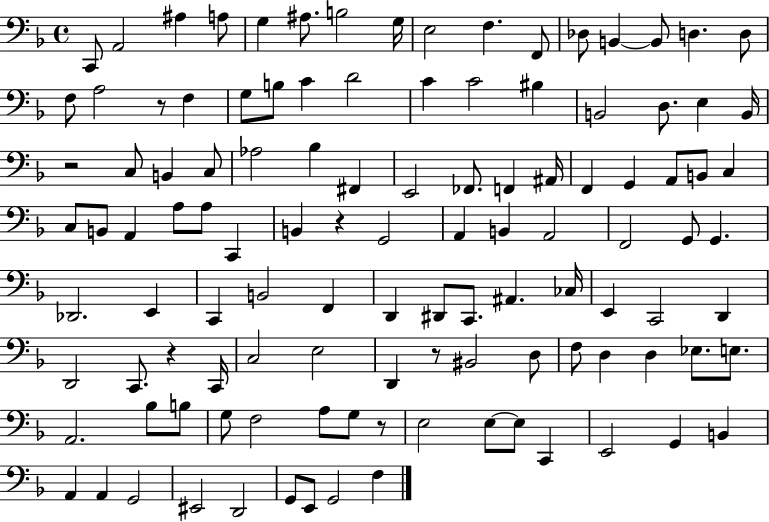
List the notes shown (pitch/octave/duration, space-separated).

C2/e A2/h A#3/q A3/e G3/q A#3/e. B3/h G3/s E3/h F3/q. F2/e Db3/e B2/q B2/e D3/q. D3/e F3/e A3/h R/e F3/q G3/e B3/e C4/q D4/h C4/q C4/h B#3/q B2/h D3/e. E3/q B2/s R/h C3/e B2/q C3/e Ab3/h Bb3/q F#2/q E2/h Fb2/e. F2/q A#2/s F2/q G2/q A2/e B2/e C3/q C3/e B2/e A2/q A3/e A3/e C2/q B2/q R/q G2/h A2/q B2/q A2/h F2/h G2/e G2/q. Db2/h. E2/q C2/q B2/h F2/q D2/q D#2/e C2/e. A#2/q. Cb3/s E2/q C2/h D2/q D2/h C2/e. R/q C2/s C3/h E3/h D2/q R/e B#2/h D3/e F3/e D3/q D3/q Eb3/e. E3/e. A2/h. Bb3/e B3/e G3/e F3/h A3/e G3/e R/e E3/h E3/e E3/e C2/q E2/h G2/q B2/q A2/q A2/q G2/h E#2/h D2/h G2/e E2/e G2/h F3/q